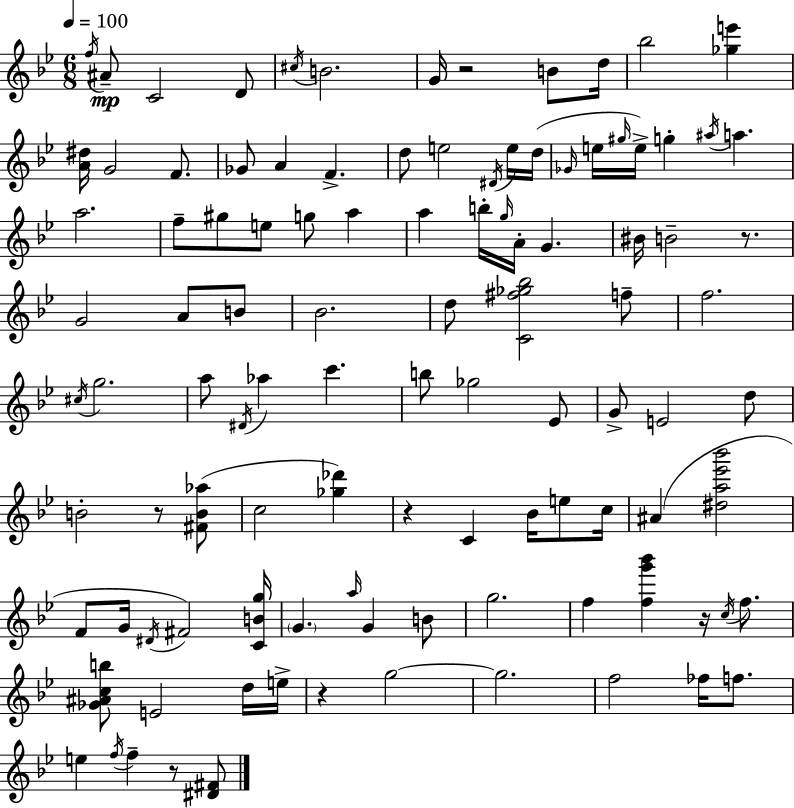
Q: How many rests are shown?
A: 7